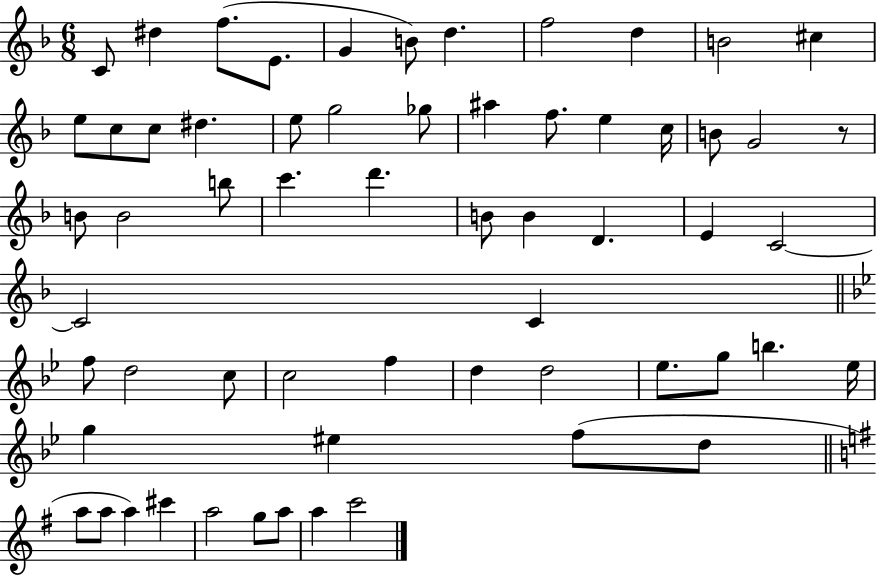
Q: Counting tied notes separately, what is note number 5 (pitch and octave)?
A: G4